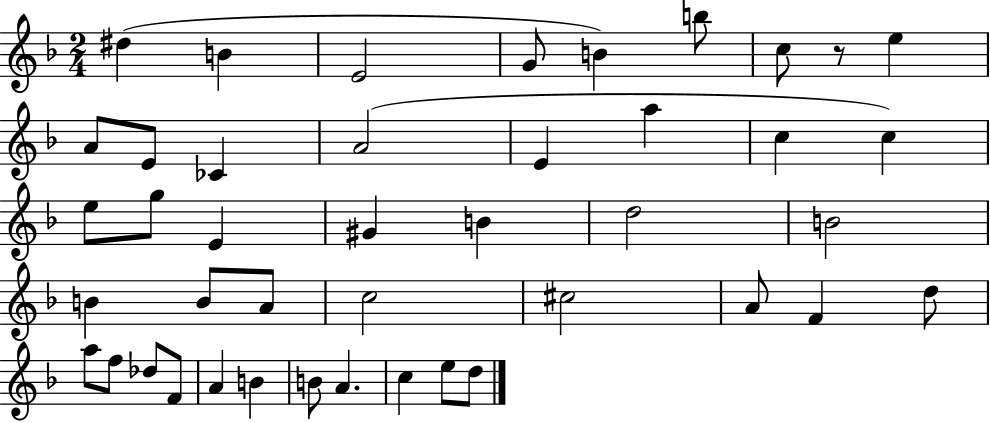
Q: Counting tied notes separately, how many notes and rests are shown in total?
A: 43